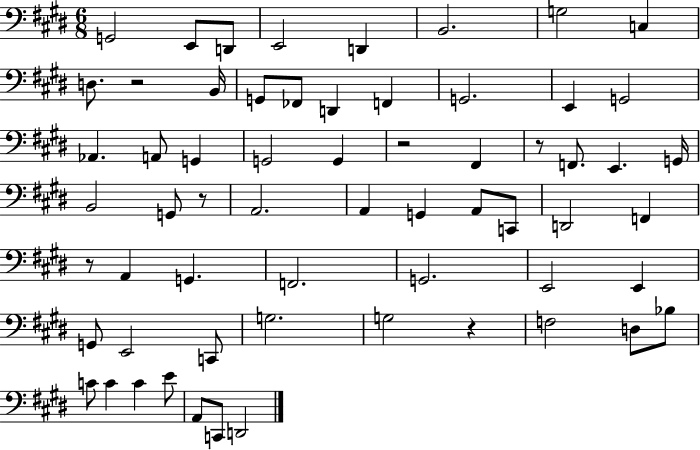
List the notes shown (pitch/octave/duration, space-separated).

G2/h E2/e D2/e E2/h D2/q B2/h. G3/h C3/q D3/e. R/h B2/s G2/e Fb2/e D2/q F2/q G2/h. E2/q G2/h Ab2/q. A2/e G2/q G2/h G2/q R/h F#2/q R/e F2/e. E2/q. G2/s B2/h G2/e R/e A2/h. A2/q G2/q A2/e C2/e D2/h F2/q R/e A2/q G2/q. F2/h. G2/h. E2/h E2/q G2/e E2/h C2/e G3/h. G3/h R/q F3/h D3/e Bb3/e C4/e C4/q C4/q E4/e A2/e C2/e D2/h